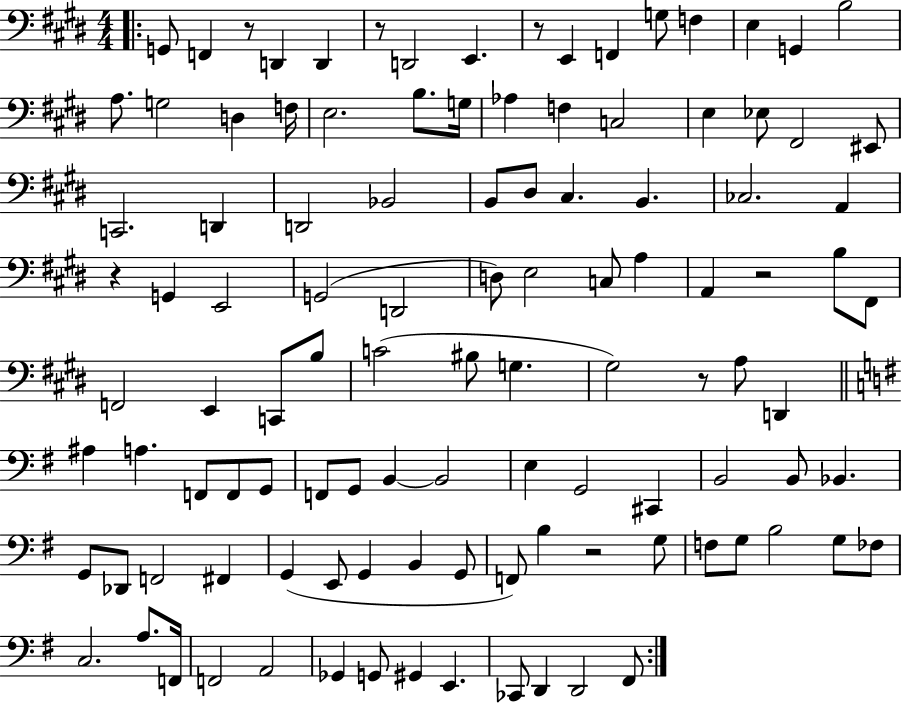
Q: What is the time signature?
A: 4/4